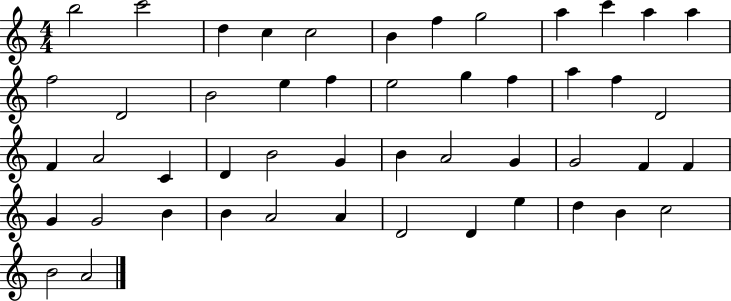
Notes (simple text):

B5/h C6/h D5/q C5/q C5/h B4/q F5/q G5/h A5/q C6/q A5/q A5/q F5/h D4/h B4/h E5/q F5/q E5/h G5/q F5/q A5/q F5/q D4/h F4/q A4/h C4/q D4/q B4/h G4/q B4/q A4/h G4/q G4/h F4/q F4/q G4/q G4/h B4/q B4/q A4/h A4/q D4/h D4/q E5/q D5/q B4/q C5/h B4/h A4/h